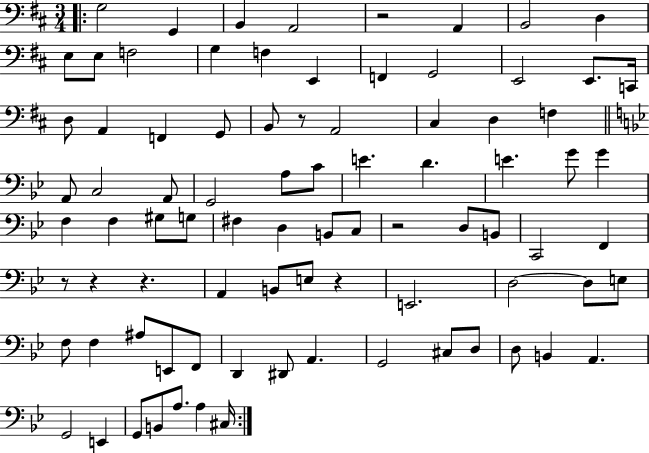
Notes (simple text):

G3/h G2/q B2/q A2/h R/h A2/q B2/h D3/q E3/e E3/e F3/h G3/q F3/q E2/q F2/q G2/h E2/h E2/e. C2/s D3/e A2/q F2/q G2/e B2/e R/e A2/h C#3/q D3/q F3/q A2/e C3/h A2/e G2/h A3/e C4/e E4/q. D4/q. E4/q. G4/e G4/q F3/q F3/q G#3/e G3/e F#3/q D3/q B2/e C3/e R/h D3/e B2/e C2/h F2/q R/e R/q R/q. A2/q B2/e E3/e R/q E2/h. D3/h D3/e E3/e F3/e F3/q A#3/e E2/e F2/e D2/q D#2/e A2/q. G2/h C#3/e D3/e D3/e B2/q A2/q. G2/h E2/q G2/e B2/e A3/e. A3/q C#3/s